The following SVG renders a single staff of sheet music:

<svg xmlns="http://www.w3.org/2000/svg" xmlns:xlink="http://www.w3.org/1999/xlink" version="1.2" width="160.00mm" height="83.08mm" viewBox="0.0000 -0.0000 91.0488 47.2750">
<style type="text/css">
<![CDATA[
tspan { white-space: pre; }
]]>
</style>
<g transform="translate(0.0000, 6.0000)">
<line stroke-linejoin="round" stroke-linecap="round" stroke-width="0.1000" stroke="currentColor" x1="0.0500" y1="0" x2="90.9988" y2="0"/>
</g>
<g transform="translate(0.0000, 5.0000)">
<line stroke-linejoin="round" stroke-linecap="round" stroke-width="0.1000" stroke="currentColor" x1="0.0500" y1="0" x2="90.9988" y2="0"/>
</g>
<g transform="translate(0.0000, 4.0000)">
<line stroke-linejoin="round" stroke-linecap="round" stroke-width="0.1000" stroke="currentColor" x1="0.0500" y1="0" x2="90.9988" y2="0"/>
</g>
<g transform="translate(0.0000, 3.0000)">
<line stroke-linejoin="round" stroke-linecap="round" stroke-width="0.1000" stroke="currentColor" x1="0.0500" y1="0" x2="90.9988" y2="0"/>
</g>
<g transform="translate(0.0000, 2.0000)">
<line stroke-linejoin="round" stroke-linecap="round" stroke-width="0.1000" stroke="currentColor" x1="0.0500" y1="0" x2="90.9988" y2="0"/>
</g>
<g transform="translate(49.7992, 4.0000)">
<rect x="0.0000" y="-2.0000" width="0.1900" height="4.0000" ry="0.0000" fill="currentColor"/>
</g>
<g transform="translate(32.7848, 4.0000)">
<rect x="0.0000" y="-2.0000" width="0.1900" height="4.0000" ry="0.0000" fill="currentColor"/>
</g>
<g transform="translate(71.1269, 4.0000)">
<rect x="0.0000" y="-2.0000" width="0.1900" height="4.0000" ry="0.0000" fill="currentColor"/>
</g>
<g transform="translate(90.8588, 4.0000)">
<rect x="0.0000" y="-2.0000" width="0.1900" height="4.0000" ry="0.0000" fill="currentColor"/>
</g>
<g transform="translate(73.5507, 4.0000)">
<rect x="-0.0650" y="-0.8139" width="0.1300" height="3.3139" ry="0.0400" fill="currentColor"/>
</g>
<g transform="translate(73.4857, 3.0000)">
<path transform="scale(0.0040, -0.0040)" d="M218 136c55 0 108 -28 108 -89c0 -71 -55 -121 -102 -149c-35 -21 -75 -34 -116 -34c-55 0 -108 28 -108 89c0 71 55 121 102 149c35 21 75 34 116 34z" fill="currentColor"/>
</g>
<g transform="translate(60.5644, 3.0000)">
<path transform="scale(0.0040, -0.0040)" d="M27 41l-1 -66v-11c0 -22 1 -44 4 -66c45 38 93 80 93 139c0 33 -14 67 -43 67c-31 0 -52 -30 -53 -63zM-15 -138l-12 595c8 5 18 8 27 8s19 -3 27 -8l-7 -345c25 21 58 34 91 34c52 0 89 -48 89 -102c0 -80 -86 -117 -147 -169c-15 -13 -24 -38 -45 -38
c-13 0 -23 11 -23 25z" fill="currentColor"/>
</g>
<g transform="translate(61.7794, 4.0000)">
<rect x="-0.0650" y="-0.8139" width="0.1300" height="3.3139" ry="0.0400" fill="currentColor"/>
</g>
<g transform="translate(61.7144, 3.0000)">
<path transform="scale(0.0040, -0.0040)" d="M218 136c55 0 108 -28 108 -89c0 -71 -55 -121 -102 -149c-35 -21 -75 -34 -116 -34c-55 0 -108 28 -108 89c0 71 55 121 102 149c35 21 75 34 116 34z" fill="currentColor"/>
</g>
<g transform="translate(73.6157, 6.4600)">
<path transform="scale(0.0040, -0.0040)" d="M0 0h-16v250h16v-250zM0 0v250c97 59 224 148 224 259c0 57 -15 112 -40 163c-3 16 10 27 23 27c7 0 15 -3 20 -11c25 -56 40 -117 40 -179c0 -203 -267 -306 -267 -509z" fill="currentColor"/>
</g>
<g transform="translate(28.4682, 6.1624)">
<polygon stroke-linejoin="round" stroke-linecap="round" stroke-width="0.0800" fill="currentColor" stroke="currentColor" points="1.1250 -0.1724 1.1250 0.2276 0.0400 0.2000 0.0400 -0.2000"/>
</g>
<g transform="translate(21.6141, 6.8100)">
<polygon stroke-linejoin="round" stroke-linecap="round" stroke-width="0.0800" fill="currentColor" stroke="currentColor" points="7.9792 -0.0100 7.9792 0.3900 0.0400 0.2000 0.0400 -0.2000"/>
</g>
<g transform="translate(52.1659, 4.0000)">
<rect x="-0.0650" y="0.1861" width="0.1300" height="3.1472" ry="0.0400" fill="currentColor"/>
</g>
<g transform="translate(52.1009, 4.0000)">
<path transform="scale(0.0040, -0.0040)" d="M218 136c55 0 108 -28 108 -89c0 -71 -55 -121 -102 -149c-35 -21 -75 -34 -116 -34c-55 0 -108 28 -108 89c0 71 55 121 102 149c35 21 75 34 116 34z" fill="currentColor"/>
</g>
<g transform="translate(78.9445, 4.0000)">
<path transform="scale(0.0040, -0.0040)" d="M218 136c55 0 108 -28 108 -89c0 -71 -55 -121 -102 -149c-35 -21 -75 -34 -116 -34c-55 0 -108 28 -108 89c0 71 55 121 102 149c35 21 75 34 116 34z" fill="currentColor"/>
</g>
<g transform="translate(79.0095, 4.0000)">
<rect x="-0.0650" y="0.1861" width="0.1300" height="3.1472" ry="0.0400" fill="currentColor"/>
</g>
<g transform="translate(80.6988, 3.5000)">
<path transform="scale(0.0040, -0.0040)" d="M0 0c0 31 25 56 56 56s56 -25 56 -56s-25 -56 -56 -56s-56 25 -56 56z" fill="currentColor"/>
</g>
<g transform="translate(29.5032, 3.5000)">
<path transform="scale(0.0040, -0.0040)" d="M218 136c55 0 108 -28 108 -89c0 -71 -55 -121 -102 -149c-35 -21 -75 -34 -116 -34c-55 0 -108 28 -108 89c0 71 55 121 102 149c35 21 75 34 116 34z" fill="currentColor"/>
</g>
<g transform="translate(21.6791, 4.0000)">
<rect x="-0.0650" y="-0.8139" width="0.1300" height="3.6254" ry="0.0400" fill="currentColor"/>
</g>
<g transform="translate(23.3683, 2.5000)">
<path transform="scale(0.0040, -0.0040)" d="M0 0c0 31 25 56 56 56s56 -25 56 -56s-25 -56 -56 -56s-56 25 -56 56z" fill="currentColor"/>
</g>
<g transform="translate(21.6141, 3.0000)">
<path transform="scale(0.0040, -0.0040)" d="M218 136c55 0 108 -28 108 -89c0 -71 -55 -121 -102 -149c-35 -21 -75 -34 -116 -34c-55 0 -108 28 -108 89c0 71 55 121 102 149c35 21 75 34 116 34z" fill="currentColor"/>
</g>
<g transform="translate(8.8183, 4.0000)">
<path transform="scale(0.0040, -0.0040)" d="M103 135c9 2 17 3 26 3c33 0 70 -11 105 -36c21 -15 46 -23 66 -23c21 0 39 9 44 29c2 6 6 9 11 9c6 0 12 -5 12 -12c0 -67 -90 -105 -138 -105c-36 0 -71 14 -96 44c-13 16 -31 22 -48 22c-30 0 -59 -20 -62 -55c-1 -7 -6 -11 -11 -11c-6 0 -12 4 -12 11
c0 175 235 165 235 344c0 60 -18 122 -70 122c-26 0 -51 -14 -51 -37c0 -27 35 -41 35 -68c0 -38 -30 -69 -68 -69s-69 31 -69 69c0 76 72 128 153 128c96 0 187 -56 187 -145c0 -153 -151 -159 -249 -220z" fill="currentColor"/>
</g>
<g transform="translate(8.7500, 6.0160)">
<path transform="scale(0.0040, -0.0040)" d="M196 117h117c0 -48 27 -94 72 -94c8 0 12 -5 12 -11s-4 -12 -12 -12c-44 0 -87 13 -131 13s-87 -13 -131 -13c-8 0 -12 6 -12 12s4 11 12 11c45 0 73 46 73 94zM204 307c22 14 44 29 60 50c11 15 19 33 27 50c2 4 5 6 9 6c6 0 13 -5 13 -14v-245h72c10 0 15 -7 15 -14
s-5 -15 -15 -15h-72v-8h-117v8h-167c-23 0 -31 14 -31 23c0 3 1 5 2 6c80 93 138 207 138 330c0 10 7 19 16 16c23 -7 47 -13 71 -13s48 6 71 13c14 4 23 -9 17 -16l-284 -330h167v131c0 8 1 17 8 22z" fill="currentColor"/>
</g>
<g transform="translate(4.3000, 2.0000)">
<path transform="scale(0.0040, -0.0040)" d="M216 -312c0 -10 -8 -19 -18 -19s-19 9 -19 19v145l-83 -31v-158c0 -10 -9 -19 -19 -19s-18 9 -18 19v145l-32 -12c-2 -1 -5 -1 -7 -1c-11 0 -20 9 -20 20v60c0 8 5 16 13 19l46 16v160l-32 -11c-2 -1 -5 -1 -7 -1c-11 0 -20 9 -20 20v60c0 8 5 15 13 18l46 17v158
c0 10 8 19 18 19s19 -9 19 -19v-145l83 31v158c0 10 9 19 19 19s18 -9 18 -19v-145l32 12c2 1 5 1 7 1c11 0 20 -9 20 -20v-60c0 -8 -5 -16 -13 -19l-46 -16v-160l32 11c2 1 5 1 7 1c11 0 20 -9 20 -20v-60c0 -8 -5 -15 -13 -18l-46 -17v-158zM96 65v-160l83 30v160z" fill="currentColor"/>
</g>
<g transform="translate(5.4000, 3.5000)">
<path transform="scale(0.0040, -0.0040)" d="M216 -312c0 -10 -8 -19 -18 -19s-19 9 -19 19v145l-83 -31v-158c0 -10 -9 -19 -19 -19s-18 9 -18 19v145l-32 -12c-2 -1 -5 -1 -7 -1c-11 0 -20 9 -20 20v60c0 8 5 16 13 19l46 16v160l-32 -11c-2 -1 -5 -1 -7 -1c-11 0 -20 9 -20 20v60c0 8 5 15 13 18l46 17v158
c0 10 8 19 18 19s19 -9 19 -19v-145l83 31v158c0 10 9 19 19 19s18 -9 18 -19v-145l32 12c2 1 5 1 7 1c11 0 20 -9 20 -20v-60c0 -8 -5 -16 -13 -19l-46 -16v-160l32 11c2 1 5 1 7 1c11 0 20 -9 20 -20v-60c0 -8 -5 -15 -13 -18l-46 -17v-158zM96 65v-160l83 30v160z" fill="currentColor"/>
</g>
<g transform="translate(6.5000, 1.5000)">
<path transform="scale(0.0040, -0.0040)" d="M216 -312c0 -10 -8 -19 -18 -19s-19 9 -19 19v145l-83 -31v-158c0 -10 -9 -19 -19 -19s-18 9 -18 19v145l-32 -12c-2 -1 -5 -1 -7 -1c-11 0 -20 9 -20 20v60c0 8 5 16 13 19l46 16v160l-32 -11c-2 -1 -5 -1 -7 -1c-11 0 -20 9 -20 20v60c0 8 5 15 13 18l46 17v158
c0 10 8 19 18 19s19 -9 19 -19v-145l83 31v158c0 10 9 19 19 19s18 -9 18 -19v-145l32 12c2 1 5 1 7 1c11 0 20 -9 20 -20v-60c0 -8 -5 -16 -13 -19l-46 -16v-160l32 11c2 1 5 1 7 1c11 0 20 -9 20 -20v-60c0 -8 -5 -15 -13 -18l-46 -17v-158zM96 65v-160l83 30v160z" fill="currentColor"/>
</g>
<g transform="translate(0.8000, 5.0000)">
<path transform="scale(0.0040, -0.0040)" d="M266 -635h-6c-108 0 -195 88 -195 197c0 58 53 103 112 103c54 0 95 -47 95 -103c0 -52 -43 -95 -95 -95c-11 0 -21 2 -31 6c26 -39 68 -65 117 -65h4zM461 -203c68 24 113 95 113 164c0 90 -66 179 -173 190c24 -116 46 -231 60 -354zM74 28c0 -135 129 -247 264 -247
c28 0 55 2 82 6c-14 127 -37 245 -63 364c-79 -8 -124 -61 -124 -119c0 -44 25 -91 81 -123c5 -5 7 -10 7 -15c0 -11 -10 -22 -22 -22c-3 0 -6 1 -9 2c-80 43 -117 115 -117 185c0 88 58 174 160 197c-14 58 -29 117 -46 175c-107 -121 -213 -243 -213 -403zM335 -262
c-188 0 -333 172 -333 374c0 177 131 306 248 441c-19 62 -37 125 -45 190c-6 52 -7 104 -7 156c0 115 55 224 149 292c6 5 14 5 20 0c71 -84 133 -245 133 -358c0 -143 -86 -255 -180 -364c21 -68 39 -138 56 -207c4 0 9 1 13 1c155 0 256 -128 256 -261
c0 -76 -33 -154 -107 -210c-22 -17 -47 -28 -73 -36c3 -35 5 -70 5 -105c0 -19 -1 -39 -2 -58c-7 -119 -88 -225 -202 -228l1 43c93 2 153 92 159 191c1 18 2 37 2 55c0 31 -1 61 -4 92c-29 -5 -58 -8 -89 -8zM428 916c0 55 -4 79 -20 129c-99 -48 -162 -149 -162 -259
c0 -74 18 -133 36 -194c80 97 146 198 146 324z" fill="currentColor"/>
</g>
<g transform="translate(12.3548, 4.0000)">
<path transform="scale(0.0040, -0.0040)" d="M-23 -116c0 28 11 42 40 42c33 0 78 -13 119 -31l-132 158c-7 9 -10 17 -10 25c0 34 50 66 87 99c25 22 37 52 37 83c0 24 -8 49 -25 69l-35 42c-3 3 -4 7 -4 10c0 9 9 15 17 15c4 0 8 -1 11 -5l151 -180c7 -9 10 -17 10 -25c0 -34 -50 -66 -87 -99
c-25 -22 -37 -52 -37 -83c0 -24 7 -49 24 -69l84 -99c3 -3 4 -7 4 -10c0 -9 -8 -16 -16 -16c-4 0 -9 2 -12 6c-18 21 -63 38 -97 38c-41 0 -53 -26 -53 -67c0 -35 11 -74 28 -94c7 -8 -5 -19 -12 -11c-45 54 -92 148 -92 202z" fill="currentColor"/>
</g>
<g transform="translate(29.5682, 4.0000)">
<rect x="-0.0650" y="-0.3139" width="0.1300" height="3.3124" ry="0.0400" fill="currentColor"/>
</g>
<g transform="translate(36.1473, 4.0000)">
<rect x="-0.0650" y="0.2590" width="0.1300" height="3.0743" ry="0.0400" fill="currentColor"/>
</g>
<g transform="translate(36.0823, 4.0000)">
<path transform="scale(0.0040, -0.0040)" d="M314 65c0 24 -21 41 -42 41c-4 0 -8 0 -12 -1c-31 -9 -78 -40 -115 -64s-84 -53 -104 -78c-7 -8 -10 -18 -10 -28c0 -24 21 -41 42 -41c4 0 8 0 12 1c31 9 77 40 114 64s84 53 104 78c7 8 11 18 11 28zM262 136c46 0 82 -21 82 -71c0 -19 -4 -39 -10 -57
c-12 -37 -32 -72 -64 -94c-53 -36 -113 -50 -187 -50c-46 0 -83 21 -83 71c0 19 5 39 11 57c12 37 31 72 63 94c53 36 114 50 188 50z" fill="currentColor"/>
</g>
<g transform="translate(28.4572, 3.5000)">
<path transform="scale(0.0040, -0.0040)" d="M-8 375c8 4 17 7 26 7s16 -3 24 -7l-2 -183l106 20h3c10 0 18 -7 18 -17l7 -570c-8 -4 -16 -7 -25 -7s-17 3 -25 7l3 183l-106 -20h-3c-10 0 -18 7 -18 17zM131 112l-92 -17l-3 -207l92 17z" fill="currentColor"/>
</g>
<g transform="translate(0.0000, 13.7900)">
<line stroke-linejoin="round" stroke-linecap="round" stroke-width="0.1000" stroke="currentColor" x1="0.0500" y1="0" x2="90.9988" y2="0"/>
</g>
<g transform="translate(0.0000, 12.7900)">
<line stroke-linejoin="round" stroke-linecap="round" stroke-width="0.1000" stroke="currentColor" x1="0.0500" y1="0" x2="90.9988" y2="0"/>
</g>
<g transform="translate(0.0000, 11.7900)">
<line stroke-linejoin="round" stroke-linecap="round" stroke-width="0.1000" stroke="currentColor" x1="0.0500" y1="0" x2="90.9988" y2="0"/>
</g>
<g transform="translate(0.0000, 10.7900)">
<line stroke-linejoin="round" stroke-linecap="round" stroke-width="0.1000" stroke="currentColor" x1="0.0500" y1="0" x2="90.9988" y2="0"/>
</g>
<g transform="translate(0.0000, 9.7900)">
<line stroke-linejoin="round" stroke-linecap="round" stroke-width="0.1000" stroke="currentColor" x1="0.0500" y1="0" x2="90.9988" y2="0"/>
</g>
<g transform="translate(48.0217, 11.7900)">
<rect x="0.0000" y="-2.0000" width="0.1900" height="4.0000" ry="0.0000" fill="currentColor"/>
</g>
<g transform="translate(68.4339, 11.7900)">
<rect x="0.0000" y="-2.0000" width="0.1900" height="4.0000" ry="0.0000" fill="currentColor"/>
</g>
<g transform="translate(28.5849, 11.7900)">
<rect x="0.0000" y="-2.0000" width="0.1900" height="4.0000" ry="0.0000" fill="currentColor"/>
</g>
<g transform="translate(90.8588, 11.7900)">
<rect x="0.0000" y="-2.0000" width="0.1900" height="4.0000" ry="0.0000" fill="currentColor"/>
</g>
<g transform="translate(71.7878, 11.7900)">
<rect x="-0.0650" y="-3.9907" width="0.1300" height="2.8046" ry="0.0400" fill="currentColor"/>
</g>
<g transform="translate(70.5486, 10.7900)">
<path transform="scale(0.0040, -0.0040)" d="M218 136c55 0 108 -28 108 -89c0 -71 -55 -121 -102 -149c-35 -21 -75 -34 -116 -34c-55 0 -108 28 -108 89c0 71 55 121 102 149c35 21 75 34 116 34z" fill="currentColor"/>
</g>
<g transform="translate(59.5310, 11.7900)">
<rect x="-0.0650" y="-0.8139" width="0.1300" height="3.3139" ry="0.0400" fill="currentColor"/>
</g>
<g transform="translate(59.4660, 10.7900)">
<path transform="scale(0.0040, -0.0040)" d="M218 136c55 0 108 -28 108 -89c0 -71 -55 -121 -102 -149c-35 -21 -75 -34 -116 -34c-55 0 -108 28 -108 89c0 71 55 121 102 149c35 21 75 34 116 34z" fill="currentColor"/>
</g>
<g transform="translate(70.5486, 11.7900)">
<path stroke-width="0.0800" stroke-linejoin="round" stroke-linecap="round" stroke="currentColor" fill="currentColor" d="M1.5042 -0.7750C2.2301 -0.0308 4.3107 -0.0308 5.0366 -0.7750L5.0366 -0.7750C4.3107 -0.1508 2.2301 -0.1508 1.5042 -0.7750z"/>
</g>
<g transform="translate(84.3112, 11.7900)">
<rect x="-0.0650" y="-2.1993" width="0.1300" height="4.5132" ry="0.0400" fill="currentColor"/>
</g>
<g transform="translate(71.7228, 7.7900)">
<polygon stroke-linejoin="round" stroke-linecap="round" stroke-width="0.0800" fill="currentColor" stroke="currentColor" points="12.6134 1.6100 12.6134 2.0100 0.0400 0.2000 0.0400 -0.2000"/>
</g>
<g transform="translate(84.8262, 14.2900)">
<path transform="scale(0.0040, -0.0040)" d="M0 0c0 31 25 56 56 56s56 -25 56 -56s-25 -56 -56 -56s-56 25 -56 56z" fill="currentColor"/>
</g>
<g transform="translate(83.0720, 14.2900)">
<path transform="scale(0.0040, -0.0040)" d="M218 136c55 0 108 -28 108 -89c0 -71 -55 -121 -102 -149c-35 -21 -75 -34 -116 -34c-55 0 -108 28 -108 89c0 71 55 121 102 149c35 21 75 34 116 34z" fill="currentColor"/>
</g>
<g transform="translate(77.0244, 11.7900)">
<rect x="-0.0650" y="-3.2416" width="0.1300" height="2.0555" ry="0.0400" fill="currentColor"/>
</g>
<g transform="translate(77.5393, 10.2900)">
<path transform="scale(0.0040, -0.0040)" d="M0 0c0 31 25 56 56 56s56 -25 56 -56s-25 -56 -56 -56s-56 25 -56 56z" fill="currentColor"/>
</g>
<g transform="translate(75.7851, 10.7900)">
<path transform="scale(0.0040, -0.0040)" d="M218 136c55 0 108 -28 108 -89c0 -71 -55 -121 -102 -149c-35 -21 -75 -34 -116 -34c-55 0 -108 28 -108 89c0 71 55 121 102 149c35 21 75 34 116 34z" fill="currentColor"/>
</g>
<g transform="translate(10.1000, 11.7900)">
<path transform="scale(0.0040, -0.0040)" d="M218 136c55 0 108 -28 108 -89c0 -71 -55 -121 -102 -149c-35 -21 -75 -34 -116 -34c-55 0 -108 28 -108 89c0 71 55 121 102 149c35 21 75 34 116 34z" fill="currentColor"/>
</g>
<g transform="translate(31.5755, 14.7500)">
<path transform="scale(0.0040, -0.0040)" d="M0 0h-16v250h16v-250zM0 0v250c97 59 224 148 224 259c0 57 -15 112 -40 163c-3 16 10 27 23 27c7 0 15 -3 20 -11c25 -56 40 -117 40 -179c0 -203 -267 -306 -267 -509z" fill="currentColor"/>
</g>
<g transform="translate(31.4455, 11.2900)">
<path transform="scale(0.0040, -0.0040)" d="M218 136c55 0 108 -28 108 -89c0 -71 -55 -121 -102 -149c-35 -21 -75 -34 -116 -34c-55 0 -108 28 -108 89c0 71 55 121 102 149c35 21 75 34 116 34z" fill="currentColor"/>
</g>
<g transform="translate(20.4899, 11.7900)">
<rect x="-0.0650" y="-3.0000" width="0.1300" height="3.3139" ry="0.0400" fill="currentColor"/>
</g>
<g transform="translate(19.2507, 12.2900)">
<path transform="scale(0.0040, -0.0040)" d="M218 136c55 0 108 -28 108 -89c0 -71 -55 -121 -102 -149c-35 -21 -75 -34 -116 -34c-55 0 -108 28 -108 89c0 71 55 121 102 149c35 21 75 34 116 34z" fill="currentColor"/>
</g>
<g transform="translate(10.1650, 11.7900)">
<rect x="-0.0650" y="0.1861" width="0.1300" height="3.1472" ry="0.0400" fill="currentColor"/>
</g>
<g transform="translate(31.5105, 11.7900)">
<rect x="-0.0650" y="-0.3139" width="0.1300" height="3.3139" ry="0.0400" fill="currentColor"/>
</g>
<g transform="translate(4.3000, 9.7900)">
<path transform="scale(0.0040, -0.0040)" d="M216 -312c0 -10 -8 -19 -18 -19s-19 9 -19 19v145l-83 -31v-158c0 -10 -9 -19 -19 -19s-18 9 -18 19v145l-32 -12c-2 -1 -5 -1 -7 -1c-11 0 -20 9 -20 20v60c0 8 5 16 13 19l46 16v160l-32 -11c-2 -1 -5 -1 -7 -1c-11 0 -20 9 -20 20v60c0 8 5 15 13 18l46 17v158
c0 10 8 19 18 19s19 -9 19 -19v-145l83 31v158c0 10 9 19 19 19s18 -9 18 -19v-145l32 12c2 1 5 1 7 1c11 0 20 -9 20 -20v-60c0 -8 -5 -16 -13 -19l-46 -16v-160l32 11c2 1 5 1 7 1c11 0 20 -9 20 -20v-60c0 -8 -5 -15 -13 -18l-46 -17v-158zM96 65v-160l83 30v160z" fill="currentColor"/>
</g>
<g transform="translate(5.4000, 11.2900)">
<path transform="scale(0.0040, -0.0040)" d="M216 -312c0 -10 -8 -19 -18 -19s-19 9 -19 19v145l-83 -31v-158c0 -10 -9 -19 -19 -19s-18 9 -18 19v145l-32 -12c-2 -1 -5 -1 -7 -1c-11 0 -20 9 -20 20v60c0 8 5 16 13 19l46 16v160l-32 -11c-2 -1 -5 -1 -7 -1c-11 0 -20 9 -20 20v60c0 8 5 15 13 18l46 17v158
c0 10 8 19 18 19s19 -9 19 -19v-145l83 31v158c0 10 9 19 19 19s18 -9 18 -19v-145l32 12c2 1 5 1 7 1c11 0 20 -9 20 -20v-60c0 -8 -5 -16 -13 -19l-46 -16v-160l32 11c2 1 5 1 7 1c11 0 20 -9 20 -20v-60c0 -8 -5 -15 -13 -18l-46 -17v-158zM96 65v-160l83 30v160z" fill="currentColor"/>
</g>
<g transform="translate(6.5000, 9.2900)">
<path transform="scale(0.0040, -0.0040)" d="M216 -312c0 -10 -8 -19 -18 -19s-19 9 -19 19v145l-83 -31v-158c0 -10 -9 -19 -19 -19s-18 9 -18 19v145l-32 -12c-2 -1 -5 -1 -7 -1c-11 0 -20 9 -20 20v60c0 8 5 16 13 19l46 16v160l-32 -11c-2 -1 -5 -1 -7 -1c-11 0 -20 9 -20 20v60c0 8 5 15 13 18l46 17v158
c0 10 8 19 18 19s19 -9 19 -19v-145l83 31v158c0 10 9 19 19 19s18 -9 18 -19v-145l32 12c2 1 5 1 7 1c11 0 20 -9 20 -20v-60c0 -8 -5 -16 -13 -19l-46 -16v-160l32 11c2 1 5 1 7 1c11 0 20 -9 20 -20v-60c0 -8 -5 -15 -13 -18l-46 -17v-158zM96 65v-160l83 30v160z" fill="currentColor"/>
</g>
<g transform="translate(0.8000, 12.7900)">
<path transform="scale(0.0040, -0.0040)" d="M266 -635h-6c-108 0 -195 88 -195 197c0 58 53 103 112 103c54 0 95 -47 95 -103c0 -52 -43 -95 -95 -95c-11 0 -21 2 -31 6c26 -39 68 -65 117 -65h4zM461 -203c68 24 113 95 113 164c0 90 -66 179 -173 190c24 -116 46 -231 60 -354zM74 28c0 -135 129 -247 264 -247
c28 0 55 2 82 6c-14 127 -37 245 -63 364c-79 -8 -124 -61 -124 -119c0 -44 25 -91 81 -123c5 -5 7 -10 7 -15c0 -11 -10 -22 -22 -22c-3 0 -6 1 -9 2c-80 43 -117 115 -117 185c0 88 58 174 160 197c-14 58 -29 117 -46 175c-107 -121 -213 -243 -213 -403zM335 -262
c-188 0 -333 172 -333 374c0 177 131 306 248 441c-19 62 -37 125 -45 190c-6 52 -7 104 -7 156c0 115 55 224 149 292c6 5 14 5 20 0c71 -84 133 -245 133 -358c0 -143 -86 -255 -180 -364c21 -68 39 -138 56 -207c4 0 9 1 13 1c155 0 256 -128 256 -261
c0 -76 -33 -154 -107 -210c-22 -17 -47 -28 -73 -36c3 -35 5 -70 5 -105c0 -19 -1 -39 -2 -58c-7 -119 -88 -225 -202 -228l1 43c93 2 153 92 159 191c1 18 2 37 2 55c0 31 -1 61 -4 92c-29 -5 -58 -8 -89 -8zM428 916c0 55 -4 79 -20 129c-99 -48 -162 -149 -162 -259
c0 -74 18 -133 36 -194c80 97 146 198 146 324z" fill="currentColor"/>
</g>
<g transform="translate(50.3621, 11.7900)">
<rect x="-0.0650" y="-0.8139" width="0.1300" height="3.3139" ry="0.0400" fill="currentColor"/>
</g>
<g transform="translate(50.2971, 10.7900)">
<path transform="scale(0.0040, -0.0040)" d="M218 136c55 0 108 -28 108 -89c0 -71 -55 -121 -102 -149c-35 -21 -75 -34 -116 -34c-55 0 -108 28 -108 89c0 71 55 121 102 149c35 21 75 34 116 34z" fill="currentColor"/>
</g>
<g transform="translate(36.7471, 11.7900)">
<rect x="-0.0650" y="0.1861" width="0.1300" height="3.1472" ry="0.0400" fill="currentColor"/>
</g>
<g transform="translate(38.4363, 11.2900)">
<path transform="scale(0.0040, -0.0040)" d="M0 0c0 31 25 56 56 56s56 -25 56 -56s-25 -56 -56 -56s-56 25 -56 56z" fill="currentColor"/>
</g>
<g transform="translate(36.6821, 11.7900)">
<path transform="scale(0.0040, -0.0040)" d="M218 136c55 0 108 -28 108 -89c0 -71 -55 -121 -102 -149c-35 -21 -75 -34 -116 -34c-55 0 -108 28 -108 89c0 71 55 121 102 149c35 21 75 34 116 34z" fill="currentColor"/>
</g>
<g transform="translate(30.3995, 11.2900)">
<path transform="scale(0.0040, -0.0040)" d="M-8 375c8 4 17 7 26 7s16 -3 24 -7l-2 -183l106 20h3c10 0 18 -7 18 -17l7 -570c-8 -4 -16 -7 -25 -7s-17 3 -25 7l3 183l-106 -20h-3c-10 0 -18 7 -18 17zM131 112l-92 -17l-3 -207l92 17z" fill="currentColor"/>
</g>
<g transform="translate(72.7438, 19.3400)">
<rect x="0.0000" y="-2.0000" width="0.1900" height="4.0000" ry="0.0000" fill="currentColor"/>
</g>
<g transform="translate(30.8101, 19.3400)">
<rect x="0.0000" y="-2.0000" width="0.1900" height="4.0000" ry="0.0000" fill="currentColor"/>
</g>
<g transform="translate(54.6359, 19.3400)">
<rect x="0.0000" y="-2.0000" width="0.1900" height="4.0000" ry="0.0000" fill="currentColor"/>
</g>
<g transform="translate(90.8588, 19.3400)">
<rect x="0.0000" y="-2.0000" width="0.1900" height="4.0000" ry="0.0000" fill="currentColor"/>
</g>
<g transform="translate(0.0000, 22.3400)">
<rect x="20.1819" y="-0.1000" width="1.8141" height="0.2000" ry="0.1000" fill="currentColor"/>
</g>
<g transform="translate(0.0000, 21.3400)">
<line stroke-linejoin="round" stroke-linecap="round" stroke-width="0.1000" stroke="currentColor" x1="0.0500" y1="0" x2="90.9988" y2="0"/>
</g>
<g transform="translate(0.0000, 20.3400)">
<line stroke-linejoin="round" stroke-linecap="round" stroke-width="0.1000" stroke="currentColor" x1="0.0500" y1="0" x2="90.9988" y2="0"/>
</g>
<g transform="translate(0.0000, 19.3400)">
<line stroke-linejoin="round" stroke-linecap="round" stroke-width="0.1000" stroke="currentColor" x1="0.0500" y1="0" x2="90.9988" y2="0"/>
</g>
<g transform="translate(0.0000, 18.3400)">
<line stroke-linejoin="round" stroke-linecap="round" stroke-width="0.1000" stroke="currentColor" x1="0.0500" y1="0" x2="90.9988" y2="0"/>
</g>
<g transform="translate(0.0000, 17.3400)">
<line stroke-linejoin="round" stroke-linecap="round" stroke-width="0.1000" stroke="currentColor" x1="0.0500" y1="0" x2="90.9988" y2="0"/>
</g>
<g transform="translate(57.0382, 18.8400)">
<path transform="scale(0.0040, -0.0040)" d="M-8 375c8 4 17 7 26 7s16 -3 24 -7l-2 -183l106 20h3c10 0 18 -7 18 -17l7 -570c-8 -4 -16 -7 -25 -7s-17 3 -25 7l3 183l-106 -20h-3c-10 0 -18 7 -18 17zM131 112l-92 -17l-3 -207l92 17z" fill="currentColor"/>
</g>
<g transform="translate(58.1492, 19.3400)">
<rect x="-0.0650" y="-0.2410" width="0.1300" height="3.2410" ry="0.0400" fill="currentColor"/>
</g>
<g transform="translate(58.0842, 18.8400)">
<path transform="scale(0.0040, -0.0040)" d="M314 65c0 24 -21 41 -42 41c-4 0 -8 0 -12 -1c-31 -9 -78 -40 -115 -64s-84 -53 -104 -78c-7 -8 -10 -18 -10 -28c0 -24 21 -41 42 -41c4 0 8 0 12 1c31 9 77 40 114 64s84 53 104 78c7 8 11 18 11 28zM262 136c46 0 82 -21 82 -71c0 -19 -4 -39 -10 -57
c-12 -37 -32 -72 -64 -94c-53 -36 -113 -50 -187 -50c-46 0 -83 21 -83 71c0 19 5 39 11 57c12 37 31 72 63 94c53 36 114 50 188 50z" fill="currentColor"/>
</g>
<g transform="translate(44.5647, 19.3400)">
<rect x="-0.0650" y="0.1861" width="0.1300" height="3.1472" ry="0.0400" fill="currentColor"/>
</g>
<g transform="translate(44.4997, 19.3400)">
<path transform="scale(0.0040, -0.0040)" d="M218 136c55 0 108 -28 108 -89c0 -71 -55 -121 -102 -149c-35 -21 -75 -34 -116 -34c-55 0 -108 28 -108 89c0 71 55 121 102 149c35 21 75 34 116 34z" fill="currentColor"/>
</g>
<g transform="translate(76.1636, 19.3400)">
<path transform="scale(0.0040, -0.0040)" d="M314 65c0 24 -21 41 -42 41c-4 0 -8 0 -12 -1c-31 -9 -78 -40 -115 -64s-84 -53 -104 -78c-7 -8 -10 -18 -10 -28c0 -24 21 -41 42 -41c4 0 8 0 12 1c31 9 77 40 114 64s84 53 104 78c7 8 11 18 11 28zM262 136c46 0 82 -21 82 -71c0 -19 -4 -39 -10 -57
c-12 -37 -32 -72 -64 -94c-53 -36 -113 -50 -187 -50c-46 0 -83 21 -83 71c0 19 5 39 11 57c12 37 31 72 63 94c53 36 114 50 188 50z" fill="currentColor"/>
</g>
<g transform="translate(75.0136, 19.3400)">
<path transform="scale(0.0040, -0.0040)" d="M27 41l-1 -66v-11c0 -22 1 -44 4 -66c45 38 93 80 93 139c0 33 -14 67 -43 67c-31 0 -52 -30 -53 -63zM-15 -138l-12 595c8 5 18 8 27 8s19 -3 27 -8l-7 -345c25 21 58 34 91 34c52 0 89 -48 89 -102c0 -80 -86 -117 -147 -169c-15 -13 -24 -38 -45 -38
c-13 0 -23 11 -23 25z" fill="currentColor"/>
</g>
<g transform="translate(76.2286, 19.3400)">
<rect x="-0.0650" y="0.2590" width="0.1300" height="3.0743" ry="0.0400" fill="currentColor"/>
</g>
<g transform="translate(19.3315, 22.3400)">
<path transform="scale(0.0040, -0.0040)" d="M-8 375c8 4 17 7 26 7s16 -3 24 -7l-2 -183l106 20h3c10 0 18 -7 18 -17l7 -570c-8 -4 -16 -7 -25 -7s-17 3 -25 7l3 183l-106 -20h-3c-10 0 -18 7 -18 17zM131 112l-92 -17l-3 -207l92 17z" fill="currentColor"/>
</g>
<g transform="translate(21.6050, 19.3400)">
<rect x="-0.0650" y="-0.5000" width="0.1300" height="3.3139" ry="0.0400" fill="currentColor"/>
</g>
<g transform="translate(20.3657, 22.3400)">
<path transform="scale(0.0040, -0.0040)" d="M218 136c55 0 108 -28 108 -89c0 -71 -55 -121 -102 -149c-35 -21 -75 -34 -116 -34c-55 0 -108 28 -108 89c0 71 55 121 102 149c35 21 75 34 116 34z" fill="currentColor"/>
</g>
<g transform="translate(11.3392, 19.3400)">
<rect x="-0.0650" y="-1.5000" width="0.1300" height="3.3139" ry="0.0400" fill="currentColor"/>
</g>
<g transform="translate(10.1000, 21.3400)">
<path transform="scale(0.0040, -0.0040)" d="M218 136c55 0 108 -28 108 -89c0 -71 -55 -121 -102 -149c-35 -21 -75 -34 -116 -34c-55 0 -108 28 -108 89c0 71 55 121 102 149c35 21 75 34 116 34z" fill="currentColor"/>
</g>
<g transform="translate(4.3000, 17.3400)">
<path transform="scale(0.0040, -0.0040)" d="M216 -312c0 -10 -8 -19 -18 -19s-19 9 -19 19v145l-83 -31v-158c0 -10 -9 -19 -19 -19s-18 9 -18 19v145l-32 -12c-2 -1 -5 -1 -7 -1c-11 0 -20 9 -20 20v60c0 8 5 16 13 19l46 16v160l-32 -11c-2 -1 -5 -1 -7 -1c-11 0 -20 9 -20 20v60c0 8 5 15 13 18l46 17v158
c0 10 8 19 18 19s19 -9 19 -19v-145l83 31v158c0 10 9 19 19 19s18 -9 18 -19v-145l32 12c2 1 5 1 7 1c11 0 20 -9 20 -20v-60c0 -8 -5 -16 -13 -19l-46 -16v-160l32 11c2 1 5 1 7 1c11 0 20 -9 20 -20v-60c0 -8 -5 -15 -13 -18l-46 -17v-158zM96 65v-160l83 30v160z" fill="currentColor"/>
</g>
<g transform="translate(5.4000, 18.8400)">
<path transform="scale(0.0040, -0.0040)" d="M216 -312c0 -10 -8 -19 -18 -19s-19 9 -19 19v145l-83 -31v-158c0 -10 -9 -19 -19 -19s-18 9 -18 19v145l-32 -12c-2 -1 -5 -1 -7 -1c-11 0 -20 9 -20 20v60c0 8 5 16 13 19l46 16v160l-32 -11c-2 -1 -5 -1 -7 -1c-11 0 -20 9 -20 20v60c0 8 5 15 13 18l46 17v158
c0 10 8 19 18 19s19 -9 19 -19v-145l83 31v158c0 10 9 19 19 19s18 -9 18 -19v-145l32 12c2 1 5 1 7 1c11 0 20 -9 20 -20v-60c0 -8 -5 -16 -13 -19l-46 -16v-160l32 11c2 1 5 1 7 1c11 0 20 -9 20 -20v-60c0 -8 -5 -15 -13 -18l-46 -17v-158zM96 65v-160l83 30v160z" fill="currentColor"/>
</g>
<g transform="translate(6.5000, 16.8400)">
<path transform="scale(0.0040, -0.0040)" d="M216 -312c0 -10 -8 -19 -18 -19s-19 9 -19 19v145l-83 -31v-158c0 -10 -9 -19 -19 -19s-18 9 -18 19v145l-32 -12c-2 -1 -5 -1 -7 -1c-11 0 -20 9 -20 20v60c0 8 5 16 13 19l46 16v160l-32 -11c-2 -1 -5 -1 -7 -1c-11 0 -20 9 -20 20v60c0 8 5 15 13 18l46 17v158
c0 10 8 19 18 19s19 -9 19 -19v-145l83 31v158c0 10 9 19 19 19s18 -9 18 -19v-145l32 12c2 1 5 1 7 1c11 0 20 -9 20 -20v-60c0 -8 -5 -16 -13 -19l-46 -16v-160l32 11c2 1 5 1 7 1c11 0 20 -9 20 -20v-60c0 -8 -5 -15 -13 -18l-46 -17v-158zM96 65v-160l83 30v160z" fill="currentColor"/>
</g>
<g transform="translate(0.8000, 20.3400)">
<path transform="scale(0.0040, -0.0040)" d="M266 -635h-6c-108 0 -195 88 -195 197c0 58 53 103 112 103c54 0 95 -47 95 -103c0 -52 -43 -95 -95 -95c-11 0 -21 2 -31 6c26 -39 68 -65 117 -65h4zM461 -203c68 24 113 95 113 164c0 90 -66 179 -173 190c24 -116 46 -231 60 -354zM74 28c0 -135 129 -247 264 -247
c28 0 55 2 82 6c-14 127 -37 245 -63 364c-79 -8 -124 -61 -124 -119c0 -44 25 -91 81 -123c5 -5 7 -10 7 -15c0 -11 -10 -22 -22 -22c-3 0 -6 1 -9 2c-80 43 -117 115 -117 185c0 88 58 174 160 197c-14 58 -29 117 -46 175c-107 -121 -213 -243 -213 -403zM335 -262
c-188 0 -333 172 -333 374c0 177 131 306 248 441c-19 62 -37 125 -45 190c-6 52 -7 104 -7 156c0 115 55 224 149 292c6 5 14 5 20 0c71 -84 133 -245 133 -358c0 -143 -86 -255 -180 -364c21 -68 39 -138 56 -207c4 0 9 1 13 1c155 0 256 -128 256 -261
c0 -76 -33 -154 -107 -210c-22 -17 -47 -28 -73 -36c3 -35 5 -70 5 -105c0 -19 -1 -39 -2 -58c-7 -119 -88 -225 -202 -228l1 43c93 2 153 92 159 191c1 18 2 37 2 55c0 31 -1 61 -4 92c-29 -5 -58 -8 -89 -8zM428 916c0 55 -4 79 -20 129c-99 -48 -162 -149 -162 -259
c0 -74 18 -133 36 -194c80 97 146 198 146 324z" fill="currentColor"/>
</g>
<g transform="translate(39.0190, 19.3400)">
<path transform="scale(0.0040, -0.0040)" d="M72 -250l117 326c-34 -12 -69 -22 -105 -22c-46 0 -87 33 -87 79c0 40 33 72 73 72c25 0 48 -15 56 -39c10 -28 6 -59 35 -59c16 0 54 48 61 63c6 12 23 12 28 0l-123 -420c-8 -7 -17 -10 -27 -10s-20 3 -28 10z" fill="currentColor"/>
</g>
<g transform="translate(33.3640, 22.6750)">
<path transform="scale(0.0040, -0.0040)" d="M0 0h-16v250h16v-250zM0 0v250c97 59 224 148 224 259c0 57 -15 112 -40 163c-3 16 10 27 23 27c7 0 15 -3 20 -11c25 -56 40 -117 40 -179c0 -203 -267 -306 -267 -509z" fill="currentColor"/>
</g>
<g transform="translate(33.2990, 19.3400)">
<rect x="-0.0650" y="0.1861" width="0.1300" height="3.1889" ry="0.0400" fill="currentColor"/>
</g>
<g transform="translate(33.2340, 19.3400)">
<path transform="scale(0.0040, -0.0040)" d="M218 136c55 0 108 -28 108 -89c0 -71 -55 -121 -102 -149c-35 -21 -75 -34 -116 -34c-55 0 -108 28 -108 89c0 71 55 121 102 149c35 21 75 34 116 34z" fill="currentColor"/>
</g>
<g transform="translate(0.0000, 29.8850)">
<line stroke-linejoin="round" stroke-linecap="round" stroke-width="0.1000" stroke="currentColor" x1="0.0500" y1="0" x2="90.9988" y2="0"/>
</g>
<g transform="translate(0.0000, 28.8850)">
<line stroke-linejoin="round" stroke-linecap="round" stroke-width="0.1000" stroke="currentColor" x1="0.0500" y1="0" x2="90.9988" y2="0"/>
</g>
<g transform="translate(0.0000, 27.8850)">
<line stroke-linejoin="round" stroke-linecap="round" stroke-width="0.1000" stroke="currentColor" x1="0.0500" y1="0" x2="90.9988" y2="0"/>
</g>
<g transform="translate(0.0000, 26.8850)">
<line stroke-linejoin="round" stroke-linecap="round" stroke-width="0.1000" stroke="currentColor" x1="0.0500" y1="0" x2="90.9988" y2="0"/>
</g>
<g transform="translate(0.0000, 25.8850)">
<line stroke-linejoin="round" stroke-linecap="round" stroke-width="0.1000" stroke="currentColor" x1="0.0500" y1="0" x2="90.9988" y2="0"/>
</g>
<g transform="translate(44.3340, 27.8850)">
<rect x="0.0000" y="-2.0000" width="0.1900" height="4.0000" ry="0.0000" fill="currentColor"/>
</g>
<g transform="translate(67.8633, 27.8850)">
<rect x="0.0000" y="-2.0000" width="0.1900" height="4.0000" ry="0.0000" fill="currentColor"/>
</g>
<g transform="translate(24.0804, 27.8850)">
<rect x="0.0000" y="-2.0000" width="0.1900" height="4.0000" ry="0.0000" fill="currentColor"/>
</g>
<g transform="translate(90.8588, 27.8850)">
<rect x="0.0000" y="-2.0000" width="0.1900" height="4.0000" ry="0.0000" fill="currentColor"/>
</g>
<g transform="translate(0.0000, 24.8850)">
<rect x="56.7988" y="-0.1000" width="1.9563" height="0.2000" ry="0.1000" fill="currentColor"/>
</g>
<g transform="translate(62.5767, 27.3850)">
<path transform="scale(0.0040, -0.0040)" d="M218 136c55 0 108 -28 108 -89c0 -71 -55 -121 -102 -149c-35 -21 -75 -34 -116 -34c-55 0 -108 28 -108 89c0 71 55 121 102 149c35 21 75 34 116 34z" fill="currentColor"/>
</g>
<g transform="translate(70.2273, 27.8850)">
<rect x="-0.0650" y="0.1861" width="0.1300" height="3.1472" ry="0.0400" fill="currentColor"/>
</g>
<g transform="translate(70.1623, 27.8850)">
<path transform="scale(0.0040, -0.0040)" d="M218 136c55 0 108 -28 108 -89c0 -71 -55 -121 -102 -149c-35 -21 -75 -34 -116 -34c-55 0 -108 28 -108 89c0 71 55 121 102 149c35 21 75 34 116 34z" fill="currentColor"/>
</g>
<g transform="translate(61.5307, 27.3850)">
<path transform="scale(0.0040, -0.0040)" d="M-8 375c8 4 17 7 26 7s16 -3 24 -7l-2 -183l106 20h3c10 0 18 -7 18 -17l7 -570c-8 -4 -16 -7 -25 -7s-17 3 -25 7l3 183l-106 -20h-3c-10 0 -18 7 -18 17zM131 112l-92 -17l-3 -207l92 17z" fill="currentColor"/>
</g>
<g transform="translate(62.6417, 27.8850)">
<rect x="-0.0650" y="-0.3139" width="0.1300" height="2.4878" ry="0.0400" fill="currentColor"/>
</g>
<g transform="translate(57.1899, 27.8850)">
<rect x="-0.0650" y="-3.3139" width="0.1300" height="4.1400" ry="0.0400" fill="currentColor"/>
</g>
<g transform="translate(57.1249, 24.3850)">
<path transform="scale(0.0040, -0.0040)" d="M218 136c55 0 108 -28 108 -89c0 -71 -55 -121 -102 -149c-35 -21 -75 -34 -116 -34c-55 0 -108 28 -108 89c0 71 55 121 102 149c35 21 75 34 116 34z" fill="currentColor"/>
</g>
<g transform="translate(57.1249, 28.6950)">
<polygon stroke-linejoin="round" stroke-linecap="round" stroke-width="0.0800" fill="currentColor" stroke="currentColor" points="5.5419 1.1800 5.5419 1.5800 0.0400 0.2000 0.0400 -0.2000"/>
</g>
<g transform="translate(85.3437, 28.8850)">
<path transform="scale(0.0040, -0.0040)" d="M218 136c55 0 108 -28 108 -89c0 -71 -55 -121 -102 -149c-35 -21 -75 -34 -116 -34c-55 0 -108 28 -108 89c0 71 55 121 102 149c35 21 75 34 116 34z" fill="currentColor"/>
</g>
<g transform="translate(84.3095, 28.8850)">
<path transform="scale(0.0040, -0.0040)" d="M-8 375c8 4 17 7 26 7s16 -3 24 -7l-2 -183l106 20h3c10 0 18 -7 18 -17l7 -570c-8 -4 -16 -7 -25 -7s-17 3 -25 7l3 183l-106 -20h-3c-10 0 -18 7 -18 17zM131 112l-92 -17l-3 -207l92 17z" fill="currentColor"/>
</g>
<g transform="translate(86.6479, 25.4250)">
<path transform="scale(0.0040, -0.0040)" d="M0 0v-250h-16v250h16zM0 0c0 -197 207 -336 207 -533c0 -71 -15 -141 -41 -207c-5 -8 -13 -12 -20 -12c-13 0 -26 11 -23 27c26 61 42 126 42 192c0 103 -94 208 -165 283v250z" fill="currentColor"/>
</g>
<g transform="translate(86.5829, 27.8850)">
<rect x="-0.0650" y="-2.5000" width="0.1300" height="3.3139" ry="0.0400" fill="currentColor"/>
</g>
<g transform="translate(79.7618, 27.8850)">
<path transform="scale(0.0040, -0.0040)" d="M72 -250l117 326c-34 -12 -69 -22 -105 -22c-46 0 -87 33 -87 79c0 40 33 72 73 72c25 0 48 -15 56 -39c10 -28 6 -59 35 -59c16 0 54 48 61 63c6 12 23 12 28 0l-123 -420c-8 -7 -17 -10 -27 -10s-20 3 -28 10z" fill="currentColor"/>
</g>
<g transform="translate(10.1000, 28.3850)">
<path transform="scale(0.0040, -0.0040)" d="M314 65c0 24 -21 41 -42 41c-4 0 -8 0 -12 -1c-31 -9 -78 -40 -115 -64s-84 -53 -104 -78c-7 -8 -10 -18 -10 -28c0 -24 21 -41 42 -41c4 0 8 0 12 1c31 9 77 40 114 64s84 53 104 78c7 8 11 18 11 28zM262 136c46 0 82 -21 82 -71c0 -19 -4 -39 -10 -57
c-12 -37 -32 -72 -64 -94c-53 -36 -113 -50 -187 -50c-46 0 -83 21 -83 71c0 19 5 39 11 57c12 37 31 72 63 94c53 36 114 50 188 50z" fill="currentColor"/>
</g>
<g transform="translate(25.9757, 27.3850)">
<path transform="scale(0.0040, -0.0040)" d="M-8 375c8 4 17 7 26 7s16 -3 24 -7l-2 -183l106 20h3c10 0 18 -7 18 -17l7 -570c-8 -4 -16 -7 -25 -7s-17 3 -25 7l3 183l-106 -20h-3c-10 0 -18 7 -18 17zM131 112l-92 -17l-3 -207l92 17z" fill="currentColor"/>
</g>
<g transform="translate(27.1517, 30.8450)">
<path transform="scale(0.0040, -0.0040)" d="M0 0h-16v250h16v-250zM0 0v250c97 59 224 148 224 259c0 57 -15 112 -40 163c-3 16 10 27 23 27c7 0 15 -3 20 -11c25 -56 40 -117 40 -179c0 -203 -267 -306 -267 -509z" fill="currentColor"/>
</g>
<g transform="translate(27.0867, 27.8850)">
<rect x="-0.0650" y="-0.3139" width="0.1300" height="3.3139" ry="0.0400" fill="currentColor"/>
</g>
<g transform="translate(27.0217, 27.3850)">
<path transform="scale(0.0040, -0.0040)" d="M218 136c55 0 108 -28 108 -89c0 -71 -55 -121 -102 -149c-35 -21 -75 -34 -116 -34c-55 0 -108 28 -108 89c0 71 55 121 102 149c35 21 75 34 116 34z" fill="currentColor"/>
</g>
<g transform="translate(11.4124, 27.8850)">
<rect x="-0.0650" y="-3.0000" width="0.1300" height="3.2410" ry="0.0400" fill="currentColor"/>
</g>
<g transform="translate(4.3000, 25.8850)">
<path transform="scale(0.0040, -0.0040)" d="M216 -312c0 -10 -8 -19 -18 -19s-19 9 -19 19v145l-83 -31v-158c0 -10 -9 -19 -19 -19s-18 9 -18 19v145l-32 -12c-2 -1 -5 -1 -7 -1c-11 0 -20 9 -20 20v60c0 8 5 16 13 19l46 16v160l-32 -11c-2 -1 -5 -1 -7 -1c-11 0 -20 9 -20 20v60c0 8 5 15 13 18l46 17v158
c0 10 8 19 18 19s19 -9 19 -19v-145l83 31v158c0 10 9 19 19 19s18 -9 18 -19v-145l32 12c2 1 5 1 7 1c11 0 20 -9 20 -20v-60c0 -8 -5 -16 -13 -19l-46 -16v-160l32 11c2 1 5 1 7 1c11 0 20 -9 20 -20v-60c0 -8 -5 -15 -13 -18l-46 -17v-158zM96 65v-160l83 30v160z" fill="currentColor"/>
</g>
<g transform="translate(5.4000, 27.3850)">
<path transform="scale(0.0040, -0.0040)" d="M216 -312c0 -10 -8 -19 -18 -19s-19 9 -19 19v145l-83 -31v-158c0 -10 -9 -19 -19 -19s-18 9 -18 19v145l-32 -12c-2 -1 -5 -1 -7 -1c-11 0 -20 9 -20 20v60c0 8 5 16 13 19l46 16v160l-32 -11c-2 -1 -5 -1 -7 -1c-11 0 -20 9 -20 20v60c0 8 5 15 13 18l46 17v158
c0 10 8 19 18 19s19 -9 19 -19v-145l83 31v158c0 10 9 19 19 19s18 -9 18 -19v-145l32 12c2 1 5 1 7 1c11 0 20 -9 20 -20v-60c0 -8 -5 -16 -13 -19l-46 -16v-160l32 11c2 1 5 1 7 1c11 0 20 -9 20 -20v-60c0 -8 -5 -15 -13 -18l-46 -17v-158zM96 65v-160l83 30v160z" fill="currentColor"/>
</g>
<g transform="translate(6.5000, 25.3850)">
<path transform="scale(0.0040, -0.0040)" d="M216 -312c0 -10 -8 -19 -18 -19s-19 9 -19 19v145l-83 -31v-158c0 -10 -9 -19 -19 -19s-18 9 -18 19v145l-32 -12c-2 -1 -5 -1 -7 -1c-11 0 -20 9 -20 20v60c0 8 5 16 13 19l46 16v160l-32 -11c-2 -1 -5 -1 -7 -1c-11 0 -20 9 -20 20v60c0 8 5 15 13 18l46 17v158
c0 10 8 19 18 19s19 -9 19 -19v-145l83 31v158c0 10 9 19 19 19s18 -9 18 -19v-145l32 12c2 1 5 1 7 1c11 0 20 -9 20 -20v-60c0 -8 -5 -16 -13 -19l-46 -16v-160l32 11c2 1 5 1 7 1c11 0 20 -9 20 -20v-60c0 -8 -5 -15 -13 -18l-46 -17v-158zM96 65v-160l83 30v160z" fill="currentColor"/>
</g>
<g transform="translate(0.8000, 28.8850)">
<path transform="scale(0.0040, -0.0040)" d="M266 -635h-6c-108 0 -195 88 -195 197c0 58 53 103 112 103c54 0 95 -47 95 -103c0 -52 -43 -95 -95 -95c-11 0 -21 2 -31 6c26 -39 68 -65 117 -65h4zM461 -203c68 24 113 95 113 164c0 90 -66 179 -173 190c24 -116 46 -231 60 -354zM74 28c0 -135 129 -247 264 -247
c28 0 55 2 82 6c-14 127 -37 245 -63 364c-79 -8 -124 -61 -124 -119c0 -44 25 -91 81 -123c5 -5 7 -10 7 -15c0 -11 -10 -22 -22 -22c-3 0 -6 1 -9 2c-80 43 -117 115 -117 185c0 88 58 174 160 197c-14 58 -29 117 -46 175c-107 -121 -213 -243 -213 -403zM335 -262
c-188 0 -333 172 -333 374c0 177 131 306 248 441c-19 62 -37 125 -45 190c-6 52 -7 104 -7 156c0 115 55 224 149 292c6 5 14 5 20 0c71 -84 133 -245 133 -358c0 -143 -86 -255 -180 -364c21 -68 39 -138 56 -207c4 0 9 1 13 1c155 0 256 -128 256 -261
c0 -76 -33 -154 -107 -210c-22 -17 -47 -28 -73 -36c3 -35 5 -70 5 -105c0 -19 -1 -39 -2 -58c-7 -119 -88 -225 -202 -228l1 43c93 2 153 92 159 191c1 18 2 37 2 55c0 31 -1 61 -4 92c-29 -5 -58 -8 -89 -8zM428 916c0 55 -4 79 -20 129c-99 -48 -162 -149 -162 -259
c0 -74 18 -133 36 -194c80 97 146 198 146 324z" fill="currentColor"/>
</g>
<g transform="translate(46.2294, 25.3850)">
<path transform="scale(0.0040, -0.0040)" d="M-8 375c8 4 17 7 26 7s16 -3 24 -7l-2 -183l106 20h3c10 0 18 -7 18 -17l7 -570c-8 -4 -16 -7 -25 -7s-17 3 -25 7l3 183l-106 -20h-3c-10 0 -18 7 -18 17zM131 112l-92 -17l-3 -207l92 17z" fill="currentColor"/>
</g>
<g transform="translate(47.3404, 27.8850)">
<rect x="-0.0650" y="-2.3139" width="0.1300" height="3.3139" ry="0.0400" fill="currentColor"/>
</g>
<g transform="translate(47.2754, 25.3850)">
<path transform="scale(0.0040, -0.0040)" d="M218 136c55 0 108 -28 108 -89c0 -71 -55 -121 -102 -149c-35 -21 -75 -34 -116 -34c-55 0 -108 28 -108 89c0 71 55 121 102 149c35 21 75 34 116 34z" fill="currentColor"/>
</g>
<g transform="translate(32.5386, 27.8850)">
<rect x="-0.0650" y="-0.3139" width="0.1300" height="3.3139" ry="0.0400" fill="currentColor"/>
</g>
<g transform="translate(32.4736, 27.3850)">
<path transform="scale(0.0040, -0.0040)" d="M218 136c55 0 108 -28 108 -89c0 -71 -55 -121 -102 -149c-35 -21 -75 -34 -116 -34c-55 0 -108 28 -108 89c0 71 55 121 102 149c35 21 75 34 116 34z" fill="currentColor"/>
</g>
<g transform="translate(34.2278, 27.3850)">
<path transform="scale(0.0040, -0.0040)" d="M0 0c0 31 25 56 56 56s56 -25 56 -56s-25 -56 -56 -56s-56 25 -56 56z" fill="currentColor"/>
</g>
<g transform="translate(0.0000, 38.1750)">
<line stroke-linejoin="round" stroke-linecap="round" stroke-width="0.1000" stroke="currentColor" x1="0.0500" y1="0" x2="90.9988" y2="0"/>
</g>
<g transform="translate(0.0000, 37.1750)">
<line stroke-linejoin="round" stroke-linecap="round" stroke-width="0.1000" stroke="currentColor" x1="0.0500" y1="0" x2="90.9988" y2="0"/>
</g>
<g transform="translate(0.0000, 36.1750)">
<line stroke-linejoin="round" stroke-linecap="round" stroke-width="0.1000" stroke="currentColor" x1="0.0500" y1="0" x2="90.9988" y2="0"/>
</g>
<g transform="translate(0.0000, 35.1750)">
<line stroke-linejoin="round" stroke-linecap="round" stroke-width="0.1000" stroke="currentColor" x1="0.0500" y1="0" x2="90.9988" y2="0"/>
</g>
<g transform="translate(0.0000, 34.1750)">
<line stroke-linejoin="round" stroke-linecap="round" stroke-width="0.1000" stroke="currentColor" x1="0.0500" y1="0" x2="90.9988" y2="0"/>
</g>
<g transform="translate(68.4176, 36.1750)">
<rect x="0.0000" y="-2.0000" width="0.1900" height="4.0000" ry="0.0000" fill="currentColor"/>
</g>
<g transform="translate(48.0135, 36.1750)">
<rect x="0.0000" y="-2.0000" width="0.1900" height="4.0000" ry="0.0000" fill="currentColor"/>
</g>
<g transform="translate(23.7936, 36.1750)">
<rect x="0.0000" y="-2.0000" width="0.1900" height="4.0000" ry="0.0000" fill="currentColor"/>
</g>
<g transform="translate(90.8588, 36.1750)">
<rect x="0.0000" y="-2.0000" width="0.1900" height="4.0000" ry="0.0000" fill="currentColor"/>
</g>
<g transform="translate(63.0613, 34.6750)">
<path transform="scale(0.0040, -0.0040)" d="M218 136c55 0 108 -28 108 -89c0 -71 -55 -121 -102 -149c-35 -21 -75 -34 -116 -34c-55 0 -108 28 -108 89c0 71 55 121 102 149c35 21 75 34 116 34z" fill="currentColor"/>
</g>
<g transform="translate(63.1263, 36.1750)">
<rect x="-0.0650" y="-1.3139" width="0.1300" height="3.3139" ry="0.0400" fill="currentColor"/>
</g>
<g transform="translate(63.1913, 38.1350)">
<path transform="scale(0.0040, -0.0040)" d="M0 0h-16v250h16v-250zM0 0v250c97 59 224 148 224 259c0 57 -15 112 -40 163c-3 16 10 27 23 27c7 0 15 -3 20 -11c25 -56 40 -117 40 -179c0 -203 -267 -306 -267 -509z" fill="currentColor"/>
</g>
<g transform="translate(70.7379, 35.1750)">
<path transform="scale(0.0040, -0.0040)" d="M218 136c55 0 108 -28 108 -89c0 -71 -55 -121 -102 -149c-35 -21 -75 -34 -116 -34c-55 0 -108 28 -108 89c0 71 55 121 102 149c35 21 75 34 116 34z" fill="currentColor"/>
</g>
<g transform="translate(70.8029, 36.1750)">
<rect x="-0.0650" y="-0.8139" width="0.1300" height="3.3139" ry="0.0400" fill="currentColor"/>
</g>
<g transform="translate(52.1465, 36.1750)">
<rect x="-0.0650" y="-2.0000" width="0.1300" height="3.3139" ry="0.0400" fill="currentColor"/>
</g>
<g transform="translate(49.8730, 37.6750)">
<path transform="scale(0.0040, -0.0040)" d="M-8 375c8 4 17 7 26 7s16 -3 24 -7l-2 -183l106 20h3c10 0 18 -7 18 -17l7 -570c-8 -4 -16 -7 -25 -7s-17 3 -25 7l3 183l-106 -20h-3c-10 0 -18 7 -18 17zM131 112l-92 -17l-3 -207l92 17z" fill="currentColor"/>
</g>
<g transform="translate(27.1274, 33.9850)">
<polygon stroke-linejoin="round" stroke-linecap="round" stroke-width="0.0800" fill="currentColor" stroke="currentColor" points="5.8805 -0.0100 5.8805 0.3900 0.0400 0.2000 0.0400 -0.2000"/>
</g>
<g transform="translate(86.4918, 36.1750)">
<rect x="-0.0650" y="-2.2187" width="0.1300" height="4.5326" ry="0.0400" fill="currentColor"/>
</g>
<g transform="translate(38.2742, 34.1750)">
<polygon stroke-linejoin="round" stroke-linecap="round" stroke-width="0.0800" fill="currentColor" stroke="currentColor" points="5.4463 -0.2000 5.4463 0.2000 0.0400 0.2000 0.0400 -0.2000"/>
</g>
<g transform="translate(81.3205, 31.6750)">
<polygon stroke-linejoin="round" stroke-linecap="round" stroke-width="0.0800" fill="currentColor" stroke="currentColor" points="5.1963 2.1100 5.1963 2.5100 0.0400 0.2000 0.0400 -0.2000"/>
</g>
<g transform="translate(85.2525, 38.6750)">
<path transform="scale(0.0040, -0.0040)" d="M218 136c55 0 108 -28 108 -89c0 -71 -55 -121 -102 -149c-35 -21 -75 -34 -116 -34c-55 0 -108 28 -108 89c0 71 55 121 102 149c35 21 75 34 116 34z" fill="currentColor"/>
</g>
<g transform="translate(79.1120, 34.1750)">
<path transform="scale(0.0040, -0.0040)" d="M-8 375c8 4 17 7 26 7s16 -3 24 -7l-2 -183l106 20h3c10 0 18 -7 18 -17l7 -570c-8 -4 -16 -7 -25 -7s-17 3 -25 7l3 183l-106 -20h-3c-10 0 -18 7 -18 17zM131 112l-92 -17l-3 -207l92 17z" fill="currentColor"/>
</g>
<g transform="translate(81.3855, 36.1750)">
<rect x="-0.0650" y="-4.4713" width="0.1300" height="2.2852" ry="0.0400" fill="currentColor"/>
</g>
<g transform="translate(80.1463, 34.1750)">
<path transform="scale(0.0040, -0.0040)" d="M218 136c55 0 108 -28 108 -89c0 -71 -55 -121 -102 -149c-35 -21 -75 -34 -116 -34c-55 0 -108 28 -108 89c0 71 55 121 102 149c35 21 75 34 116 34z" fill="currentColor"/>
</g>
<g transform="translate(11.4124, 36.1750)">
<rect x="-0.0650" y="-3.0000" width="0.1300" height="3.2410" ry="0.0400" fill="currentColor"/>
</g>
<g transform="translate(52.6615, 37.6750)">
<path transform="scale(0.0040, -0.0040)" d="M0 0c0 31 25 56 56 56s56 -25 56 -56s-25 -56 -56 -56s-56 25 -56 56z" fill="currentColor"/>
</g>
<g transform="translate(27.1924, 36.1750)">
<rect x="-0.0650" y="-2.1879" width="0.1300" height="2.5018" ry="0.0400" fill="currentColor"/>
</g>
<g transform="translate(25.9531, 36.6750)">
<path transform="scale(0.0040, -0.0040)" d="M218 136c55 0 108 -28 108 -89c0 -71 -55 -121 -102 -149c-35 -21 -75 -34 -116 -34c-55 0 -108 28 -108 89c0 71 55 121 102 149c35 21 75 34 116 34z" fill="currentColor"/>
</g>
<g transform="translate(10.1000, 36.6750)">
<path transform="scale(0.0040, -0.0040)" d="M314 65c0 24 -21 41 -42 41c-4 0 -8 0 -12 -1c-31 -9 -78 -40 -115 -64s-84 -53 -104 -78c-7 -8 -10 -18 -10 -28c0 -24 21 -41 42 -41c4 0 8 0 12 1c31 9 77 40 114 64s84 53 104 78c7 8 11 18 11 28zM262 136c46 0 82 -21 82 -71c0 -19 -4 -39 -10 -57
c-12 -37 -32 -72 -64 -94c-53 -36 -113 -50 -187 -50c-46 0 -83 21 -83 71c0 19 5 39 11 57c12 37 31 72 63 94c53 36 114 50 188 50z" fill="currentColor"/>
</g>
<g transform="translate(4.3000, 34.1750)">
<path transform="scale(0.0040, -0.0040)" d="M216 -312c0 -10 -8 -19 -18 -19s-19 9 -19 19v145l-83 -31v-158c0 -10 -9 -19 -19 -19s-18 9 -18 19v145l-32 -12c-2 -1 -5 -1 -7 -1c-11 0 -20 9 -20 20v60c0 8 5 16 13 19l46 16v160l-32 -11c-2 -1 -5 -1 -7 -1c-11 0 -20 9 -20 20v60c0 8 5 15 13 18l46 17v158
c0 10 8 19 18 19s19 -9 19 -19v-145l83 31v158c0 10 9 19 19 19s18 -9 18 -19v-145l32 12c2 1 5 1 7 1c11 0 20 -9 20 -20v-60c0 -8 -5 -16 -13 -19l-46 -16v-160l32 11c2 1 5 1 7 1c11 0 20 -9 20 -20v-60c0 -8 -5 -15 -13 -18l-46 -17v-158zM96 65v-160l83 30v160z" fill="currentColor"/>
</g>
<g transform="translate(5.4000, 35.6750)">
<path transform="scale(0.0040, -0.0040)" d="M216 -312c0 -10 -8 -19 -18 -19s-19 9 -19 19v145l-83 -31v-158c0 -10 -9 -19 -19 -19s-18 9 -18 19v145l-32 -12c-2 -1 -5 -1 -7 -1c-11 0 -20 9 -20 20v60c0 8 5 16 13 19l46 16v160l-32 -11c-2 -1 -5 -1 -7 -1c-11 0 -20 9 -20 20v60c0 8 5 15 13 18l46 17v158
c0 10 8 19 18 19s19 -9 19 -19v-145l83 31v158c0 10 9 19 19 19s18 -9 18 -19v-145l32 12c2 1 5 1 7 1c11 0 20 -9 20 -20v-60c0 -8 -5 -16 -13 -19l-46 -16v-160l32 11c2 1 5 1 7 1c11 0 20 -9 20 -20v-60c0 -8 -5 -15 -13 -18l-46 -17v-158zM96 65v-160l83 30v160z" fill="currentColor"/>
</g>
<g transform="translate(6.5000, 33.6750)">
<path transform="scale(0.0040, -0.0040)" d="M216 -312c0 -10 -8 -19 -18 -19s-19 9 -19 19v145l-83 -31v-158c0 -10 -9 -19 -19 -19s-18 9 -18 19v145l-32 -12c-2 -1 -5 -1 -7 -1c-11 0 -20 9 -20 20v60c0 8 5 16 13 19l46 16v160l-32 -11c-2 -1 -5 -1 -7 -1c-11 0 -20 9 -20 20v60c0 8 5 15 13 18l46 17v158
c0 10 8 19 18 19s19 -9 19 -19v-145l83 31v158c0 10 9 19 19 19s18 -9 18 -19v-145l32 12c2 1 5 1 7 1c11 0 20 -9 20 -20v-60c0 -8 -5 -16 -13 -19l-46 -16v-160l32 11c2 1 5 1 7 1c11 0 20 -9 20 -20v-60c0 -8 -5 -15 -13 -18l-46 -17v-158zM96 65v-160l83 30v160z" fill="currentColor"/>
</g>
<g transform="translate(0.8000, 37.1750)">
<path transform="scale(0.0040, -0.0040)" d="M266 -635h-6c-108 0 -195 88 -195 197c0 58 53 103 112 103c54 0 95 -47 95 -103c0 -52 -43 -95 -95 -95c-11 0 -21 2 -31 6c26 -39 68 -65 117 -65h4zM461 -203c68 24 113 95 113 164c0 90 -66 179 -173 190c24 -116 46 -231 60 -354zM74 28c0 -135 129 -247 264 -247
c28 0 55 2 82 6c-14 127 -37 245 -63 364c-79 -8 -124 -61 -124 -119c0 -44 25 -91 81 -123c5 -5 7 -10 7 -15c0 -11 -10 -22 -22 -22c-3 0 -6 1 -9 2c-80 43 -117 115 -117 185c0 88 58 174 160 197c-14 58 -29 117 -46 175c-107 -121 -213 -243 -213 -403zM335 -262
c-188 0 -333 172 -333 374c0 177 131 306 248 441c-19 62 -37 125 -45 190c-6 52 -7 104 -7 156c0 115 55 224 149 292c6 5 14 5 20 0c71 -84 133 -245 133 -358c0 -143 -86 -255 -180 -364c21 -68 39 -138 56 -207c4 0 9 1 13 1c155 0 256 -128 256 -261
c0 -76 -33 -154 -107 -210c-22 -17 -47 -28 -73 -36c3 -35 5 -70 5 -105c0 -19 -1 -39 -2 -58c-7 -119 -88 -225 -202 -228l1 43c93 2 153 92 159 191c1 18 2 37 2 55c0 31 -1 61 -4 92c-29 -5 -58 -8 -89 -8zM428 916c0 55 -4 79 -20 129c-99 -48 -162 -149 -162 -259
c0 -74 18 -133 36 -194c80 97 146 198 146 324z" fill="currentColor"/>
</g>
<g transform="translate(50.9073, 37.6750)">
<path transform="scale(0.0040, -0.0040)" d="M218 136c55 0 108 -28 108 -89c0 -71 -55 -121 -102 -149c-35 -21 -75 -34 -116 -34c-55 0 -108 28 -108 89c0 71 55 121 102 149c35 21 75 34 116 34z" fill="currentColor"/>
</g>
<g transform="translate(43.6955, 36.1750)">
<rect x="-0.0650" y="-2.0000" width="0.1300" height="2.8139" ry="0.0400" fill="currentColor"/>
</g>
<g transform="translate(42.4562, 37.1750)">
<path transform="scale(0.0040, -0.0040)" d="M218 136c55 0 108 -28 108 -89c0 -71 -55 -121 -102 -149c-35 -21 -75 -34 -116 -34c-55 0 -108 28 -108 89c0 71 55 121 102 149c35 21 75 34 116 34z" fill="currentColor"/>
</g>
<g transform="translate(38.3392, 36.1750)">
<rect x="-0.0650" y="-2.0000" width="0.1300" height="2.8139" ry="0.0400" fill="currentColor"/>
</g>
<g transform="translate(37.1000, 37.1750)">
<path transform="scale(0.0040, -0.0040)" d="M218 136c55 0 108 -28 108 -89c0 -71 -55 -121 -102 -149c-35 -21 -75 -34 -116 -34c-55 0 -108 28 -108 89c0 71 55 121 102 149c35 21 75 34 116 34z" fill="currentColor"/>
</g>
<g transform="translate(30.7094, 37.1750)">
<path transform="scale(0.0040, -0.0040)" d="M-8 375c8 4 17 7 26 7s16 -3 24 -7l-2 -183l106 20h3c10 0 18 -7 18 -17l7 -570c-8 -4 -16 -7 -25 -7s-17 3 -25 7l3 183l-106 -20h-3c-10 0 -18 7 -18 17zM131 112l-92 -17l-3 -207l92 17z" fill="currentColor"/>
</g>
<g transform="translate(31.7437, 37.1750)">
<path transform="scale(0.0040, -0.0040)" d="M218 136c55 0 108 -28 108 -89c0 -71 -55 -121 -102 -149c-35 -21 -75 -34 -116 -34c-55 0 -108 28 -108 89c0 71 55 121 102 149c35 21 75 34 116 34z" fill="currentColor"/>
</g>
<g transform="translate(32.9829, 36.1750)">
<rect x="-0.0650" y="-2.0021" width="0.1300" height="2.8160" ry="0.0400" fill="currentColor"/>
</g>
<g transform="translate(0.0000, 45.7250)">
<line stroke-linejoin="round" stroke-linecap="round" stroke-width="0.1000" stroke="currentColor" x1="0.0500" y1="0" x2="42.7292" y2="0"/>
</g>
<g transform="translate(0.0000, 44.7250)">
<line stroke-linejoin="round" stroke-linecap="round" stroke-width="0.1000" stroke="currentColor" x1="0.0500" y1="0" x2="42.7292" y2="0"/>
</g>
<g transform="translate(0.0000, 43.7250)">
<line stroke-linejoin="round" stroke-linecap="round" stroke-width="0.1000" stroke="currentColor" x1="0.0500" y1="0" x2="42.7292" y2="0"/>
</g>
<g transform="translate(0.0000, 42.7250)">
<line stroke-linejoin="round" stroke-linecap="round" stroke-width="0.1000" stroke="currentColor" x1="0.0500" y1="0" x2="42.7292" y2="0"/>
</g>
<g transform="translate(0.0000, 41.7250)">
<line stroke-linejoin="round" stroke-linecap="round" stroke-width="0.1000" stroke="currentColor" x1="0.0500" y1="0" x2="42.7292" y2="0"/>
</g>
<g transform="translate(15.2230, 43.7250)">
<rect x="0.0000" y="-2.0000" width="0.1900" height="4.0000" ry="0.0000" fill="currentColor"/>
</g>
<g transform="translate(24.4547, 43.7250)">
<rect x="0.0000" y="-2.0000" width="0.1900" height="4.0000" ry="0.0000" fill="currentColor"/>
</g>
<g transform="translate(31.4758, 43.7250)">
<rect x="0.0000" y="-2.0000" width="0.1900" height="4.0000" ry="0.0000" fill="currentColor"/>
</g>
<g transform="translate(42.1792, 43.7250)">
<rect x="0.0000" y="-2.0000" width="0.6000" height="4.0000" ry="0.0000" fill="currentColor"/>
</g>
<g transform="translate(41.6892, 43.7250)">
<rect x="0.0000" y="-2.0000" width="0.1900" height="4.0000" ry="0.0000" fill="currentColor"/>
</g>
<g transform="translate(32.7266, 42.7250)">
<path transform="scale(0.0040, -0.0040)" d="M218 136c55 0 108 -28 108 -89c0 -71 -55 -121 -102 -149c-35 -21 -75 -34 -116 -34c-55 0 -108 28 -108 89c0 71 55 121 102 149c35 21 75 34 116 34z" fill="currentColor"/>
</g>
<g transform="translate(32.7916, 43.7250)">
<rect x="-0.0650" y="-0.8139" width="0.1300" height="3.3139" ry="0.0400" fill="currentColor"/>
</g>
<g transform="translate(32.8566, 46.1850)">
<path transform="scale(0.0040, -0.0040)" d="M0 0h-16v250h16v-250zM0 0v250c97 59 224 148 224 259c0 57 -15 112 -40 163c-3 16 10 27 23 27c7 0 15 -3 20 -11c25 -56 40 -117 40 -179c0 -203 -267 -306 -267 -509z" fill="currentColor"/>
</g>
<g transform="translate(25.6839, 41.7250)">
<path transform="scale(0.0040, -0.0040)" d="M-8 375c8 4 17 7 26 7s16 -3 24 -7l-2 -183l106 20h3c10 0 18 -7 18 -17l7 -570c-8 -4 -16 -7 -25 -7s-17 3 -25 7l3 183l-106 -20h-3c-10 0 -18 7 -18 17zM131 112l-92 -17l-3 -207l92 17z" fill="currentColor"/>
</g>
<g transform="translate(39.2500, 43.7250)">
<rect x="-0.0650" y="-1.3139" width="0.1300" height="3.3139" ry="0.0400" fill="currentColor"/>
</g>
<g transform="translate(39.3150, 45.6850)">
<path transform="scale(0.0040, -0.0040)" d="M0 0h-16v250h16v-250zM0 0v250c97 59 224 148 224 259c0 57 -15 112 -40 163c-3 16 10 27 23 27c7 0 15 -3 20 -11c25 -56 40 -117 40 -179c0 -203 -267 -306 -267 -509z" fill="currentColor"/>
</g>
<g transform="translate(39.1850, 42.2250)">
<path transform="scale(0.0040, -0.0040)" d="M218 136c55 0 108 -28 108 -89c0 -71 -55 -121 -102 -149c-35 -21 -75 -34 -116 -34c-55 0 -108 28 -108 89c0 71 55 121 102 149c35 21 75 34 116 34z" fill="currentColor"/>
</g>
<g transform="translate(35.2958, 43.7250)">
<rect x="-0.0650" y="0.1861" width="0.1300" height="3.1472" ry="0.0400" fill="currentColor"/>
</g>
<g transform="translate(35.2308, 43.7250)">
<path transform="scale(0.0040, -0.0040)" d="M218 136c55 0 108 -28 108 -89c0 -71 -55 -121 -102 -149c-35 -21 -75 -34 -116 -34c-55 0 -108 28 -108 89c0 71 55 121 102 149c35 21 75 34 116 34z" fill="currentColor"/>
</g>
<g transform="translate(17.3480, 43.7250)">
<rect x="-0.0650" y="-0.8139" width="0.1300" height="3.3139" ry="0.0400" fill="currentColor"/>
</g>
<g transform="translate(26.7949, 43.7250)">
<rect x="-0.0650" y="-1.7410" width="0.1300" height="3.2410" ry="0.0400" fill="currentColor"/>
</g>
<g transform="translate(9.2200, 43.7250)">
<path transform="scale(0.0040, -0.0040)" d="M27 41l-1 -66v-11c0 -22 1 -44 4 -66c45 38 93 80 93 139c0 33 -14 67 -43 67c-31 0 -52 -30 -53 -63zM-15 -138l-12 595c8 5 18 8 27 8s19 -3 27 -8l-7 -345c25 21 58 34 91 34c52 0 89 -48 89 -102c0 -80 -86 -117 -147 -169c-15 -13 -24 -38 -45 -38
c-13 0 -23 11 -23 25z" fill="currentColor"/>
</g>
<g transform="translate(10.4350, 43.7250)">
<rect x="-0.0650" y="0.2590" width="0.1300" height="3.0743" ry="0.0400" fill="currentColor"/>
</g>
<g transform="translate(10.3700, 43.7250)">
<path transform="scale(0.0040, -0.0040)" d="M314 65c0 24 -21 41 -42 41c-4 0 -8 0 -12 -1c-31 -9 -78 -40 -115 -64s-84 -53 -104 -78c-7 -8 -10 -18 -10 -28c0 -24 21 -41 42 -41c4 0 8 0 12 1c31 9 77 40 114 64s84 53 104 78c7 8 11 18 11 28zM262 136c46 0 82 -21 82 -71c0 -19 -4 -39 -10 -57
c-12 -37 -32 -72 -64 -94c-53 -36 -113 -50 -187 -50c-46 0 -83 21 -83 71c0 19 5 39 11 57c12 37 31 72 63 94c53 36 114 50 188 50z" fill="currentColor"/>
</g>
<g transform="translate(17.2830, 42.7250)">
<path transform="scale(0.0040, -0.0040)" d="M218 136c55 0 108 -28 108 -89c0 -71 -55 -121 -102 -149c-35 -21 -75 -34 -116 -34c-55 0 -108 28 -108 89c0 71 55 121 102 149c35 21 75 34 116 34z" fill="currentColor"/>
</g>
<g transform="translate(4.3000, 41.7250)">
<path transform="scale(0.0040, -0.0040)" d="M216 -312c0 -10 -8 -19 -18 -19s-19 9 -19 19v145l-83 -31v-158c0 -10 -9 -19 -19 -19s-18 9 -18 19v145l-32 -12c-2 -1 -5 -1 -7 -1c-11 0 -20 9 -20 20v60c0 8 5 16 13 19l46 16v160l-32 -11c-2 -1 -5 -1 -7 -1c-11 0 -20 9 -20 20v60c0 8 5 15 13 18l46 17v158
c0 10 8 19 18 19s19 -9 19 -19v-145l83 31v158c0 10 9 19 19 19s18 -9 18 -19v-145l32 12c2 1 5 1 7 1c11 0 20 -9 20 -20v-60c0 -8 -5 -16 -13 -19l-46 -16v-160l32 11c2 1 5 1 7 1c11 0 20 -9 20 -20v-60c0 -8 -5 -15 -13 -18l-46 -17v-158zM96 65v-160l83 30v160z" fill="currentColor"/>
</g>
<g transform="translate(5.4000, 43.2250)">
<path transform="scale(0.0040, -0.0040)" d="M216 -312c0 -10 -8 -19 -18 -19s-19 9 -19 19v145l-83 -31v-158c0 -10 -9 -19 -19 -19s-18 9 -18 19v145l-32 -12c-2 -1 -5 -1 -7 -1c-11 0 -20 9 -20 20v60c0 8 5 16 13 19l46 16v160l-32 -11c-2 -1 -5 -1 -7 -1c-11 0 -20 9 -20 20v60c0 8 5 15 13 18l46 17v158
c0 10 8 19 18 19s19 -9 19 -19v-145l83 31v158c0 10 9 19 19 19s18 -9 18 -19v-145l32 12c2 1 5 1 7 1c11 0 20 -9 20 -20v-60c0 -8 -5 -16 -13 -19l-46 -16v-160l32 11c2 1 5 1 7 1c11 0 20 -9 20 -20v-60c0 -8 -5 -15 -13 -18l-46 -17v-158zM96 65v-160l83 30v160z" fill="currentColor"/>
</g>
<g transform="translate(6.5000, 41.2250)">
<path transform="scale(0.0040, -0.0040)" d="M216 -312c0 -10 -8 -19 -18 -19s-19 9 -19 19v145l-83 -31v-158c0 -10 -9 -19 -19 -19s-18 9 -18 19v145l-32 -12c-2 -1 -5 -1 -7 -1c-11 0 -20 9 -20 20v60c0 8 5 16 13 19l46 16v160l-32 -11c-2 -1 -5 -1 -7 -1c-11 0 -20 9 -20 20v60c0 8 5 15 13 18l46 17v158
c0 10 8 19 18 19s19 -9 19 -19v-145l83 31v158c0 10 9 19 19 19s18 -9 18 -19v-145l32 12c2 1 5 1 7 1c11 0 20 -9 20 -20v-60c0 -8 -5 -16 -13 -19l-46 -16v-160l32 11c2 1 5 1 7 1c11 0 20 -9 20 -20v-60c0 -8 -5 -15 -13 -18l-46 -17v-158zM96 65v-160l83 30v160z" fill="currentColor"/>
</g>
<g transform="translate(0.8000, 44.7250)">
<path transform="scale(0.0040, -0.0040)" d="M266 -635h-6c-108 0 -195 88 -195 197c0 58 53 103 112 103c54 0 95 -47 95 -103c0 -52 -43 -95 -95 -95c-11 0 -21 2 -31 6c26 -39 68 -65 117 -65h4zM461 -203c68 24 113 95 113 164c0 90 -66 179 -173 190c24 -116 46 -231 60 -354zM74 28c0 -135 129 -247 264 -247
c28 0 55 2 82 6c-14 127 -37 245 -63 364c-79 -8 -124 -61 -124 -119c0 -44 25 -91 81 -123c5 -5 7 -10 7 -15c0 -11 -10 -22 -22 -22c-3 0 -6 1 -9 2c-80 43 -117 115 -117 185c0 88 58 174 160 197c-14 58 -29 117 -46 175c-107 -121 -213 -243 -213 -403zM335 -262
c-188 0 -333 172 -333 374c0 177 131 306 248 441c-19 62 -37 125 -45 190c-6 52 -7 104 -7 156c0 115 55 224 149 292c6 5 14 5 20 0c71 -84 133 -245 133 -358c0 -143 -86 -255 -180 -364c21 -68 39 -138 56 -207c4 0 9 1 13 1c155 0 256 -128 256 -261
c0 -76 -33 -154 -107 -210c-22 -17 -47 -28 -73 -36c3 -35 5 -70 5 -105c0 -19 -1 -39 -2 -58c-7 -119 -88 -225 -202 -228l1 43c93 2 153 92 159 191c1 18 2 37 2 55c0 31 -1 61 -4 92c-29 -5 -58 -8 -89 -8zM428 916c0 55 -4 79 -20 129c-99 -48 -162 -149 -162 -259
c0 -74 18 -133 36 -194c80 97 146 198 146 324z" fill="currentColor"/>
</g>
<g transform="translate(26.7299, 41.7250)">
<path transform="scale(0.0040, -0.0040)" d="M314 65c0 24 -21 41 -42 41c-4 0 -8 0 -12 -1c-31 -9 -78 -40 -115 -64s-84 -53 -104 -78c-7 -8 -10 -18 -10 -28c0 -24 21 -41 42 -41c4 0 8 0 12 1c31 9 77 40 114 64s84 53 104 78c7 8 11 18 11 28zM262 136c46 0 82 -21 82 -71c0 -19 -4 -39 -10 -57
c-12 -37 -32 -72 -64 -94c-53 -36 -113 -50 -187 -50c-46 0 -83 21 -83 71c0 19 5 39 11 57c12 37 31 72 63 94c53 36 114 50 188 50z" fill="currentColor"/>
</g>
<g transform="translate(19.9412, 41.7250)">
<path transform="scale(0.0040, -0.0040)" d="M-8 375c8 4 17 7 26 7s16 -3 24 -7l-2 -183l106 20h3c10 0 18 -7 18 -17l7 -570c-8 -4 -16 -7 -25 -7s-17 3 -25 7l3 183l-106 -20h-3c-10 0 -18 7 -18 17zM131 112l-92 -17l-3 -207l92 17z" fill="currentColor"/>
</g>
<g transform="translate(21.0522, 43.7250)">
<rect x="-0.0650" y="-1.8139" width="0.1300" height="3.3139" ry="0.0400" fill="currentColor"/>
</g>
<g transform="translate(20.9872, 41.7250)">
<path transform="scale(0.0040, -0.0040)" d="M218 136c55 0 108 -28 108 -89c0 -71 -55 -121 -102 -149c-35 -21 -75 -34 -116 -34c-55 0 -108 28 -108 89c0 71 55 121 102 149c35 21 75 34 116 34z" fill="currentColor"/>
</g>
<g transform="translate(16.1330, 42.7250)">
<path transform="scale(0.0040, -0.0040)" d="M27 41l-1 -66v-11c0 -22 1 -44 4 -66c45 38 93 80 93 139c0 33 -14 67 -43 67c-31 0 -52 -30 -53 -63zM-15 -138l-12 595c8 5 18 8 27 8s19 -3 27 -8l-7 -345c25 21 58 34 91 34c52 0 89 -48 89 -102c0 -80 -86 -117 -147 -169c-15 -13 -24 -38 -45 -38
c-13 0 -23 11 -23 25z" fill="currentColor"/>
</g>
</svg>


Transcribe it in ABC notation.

X:1
T:
M:2/4
L:1/8
K:A
z2 d3/2 =c/2 | B4 | B2 _d2 | d B3 |
B2 A2 | =c B3 | d2 d2 | d- d3/2 D3/2 |
E2 =C2 | B z B2 | =c4 | _B4 |
A4 | =c =c3 | =g2 b =c | B2 z =G |
A4 | A =G =G =G | =F3 e | d2 =f D |
_B4 | _d2 =f2 | =f4 | d B2 e |]